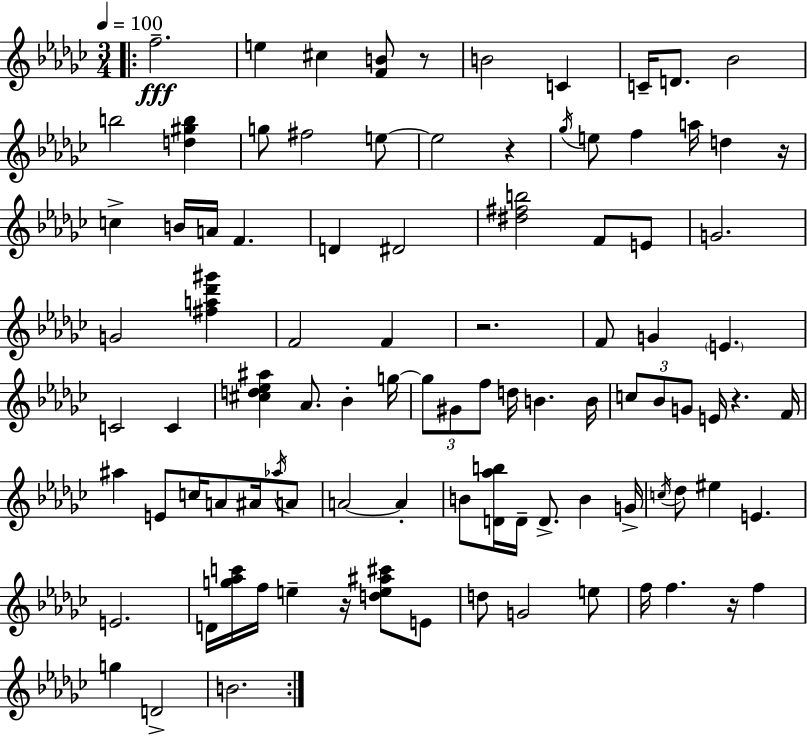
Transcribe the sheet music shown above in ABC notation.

X:1
T:
M:3/4
L:1/8
Q:1/4=100
K:Ebm
|: !fff!!tenuto!f6 | =e2 ^c2 [F=B] z | =B4 =C2 | !tenuto!=C/2 =D3/2 B4 |
=b4 [=d^g=b]2 | =g ^f4 =e- | =e4 z2 | {/g/2} =e f2 =a/2 =d2 z/2 |
!accent!=c2 =B/2 =A/2 F3 | =D2 ^D4 | [^d^f=b]4 =F =E | =G6 |
=G4 [^f=ad'^g']2 | F4 F2 | z6 | F =G2 =E3 |
=C4 =C2 | [^c=de^a]2 _A3/2 .B2 =g/2- | (3=g ^G f =d/2 =B3 =B/2 | (3=c B =G =E/2 z3 F/2 |
^a2 =E =c/2 =A ^A/2 {/_a/2} =A | =A4- .=A2 | =B [=Da=b]/2 !tenuto!=D/2 !accent!=D3/2 =B2 !accent!=G/2 | {/=c/2} d ^e2 =E3 |
=E6 | =D/2 [=ga=c']/2 f/2 !tenuto!=e2 z/2 [=d=e^a^c'] =E | =d =G4 =e | f/2 f3 z/2 f2 |
=g2 !accent!=D4 | =B6 :|